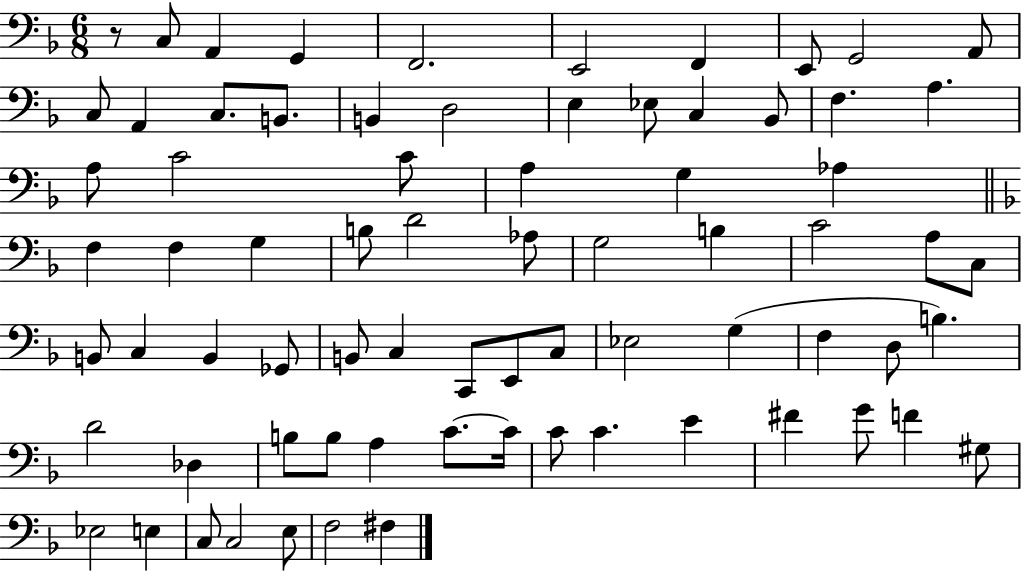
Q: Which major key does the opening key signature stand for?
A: F major